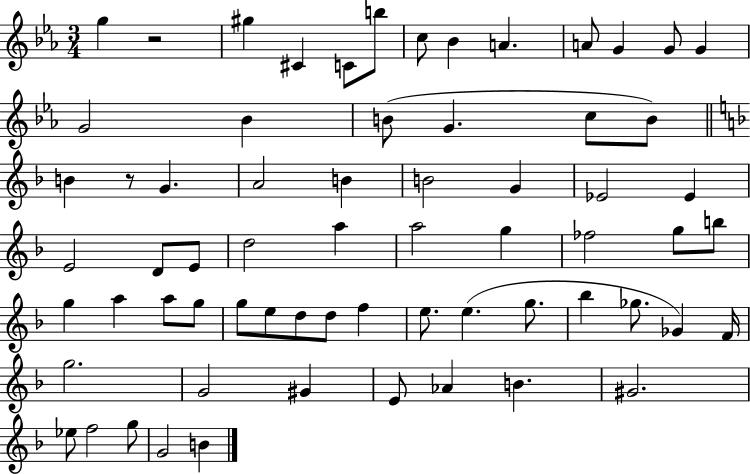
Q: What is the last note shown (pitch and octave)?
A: B4